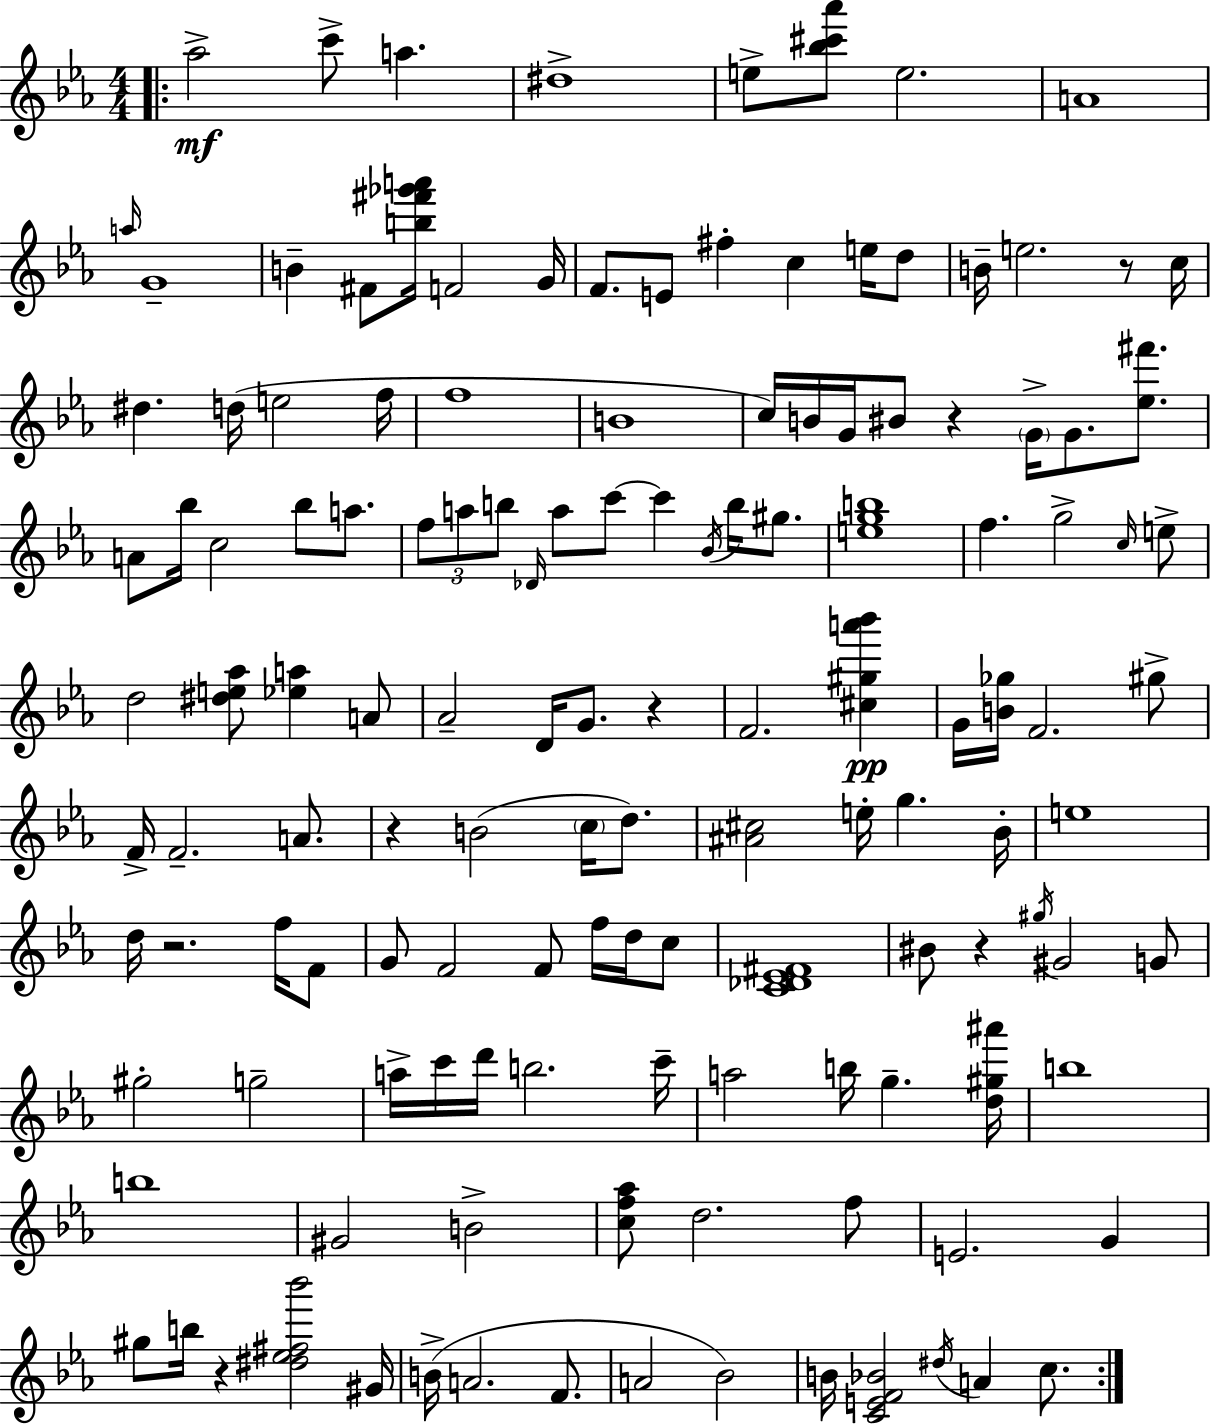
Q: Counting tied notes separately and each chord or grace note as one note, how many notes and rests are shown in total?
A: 136